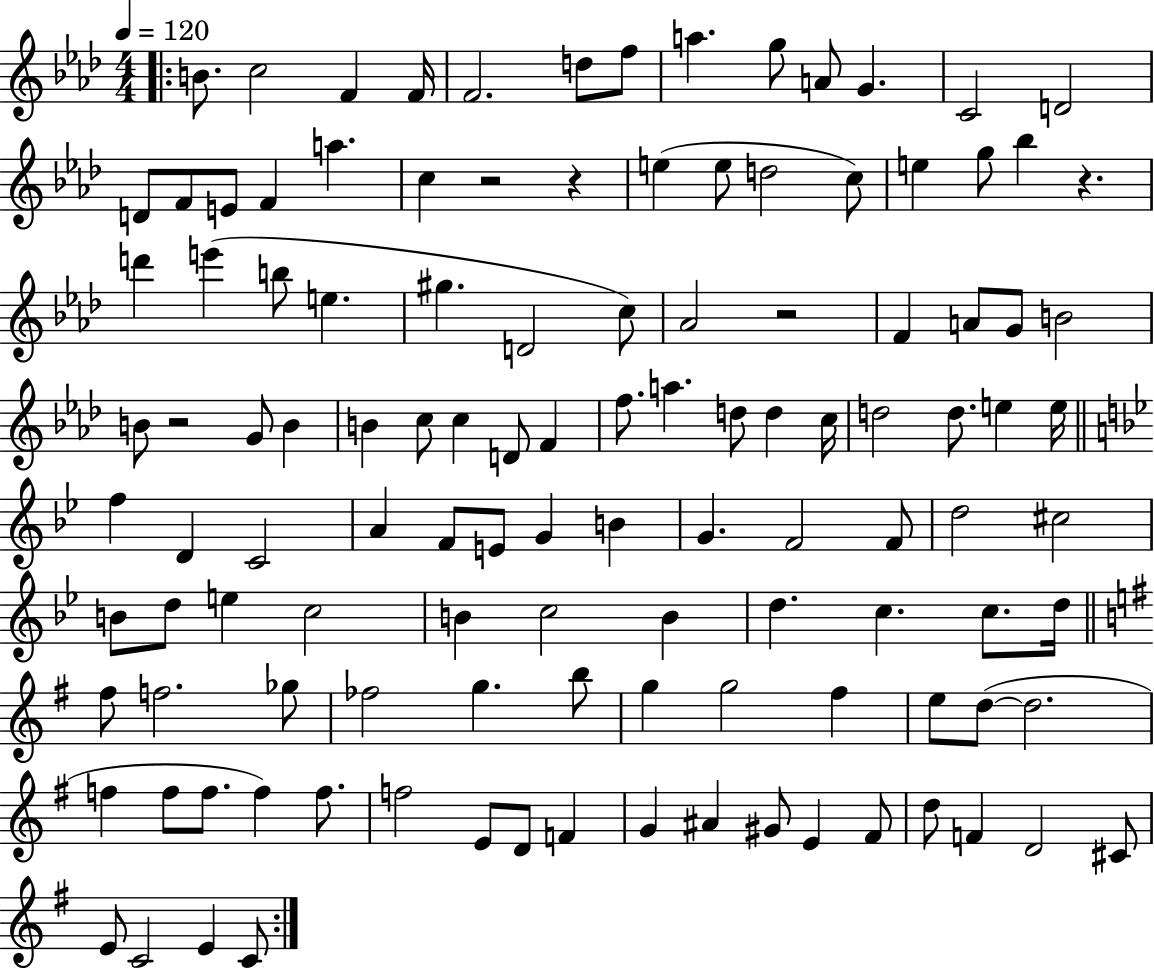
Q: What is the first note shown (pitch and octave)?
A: B4